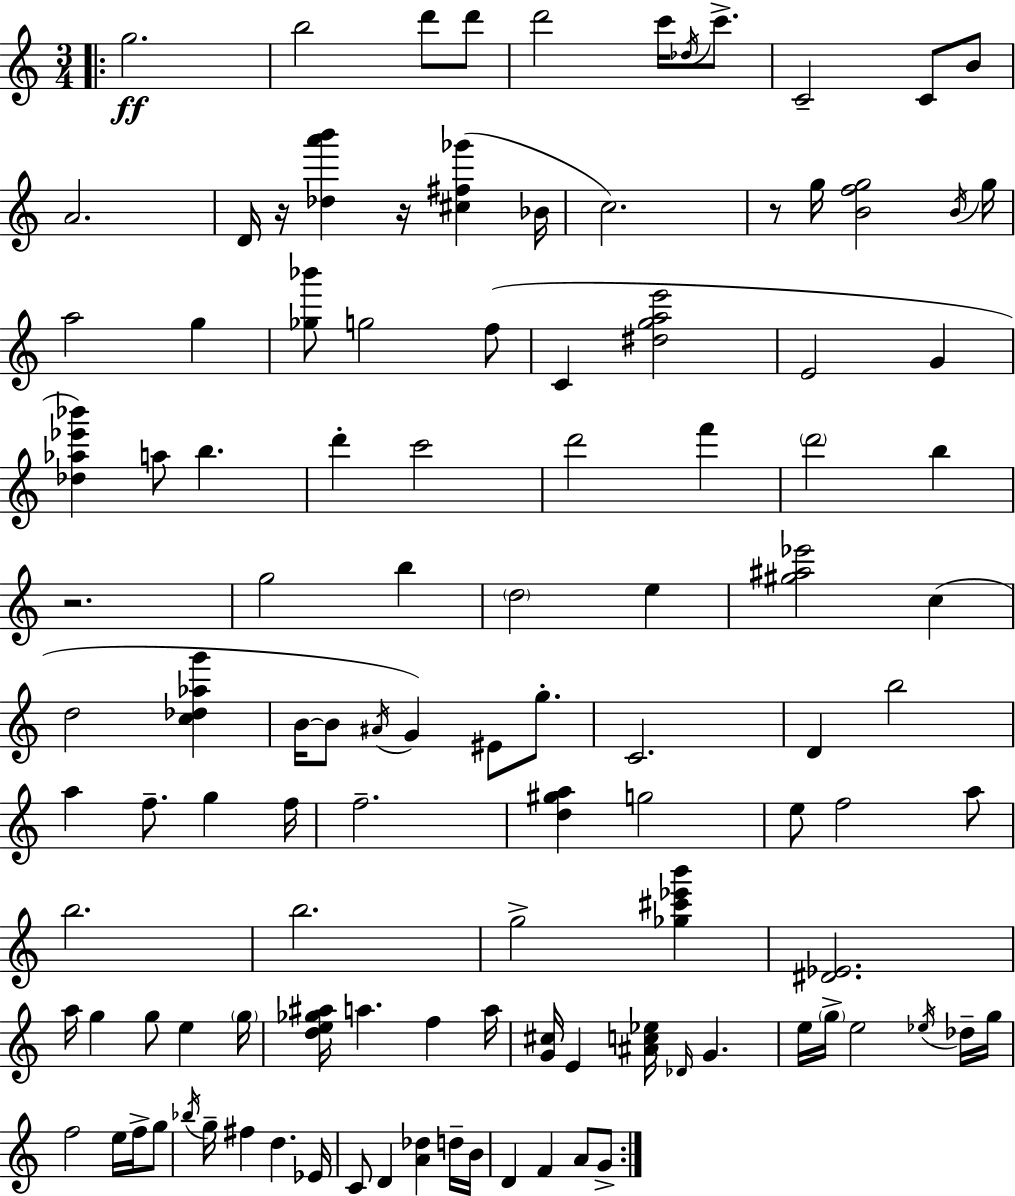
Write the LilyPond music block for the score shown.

{
  \clef treble
  \numericTimeSignature
  \time 3/4
  \key a \minor
  \repeat volta 2 { \bar ".|:" g''2.\ff | b''2 d'''8 d'''8 | d'''2 c'''16 \acciaccatura { des''16 } c'''8.-> | c'2-- c'8 b'8 | \break a'2. | d'16 r16 <des'' a''' b'''>4 r16 <cis'' fis'' ges'''>4( bes'16 | c''2.) | r8 g''16 <b' f'' g''>2 \acciaccatura { b'16 } g''16 | \break a''2 g''4 | <ges'' bes'''>8 g''2 f''8( | c'4 <dis'' g'' a'' e'''>2 | e'2 g'4 | \break <des'' aes'' ees''' bes'''>4) a''8 b''4. | d'''4-. c'''2 | d'''2 f'''4 | \parenthesize d'''2 b''4 | \break r2. | g''2 b''4 | \parenthesize d''2 e''4 | <gis'' ais'' ees'''>2 c''4( | \break d''2 <c'' des'' aes'' g'''>4 | b'16~ b'8 \acciaccatura { ais'16 }) g'4 eis'8 g''8.-. | c'2. | d'4 b''2 | \break a''4 f''8.-- g''4 f''16 | f''2.-- | <d'' gis'' a''>4 g''2 | e''8 f''2 a''8 | \break b''2. | b''2. | g''2-> <ges'' cis''' ees''' b'''>4 | <dis' ees'>2. | \break a''16 g''4 g''8 e''4 \parenthesize g''16 | <d'' e'' ges'' ais''>16 a''4. f''4 a''16 | <g' cis''>16 e'4 <ais' c'' ees''>16 \grace { des'16 } g'4. | e''16 \parenthesize g''16-> e''2 \acciaccatura { ees''16 } des''16-- g''16 | \break f''2 e''16 f''16-> g''8 | \acciaccatura { bes''16 } g''16-- fis''4 d''4. ees'16 | c'8 d'4 <a' des''>4 d''16-- b'16 | d'4 f'4 a'8 g'8-> | \break }
}